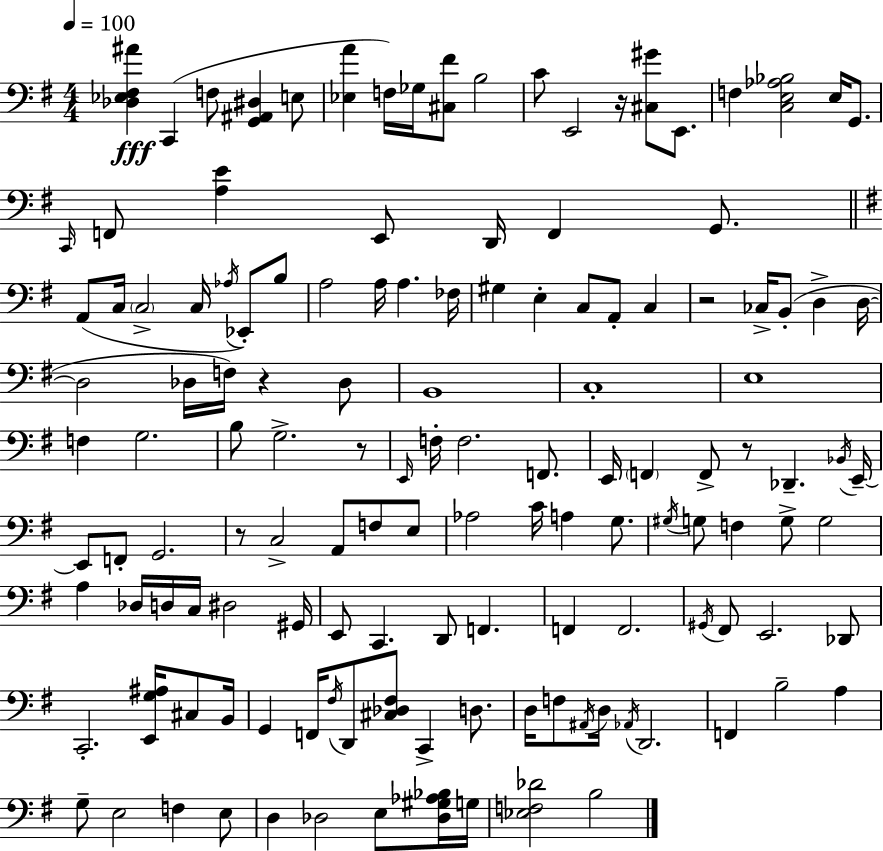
[Db3,Eb3,F#3,A#4]/q C2/q F3/e [G2,A#2,D#3]/q E3/e [Eb3,A4]/q F3/s Gb3/s [C#3,F#4]/e B3/h C4/e E2/h R/s [C#3,G#4]/e E2/e. F3/q [C3,E3,Ab3,Bb3]/h E3/s G2/e. {C2/s} F2/e [A3,E4]/q E2/e D2/s F2/q G2/e. A2/e C3/s C3/h C3/s {Ab3/s} Eb2/e B3/e A3/h A3/s A3/q. Fb3/s G#3/q E3/q C3/e A2/e C3/q R/h Cb3/s B2/e D3/q D3/s D3/h Db3/s F3/s R/q Db3/e B2/w C3/w E3/w F3/q G3/h. B3/e G3/h. R/e {E2/s} F3/s F3/h. F2/e. E2/s F2/q F2/e R/e Db2/q. {Bb2/s} E2/s E2/e F2/e G2/h. R/e C3/h A2/e F3/e E3/e Ab3/h C4/s A3/q G3/e. {G#3/s} G3/e F3/q G3/e G3/h A3/q Db3/s D3/s C3/s D#3/h G#2/s E2/e C2/q. D2/e F2/q. F2/q F2/h. {G#2/s} F#2/e E2/h. Db2/e C2/h. [E2,G3,A#3]/s C#3/e B2/s G2/q F2/s {F#3/s} D2/e [C#3,Db3,F#3]/e C2/q D3/e. D3/s F3/e {A#2/s} D3/s {Ab2/s} D2/h. F2/q B3/h A3/q G3/e E3/h F3/q E3/e D3/q Db3/h E3/e [Db3,G#3,Ab3,Bb3]/s G3/s [Eb3,F3,Db4]/h B3/h